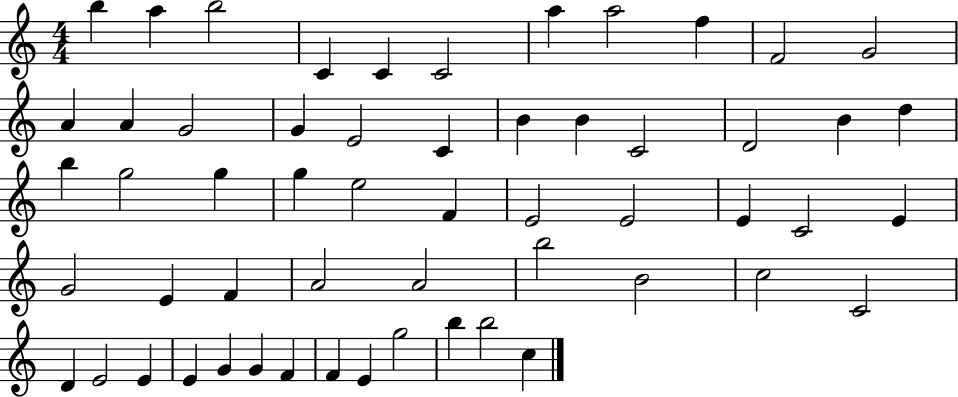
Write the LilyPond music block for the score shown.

{
  \clef treble
  \numericTimeSignature
  \time 4/4
  \key c \major
  b''4 a''4 b''2 | c'4 c'4 c'2 | a''4 a''2 f''4 | f'2 g'2 | \break a'4 a'4 g'2 | g'4 e'2 c'4 | b'4 b'4 c'2 | d'2 b'4 d''4 | \break b''4 g''2 g''4 | g''4 e''2 f'4 | e'2 e'2 | e'4 c'2 e'4 | \break g'2 e'4 f'4 | a'2 a'2 | b''2 b'2 | c''2 c'2 | \break d'4 e'2 e'4 | e'4 g'4 g'4 f'4 | f'4 e'4 g''2 | b''4 b''2 c''4 | \break \bar "|."
}